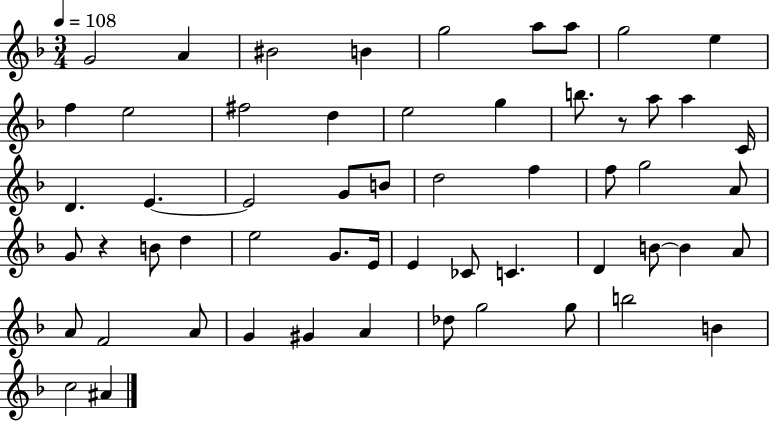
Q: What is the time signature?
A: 3/4